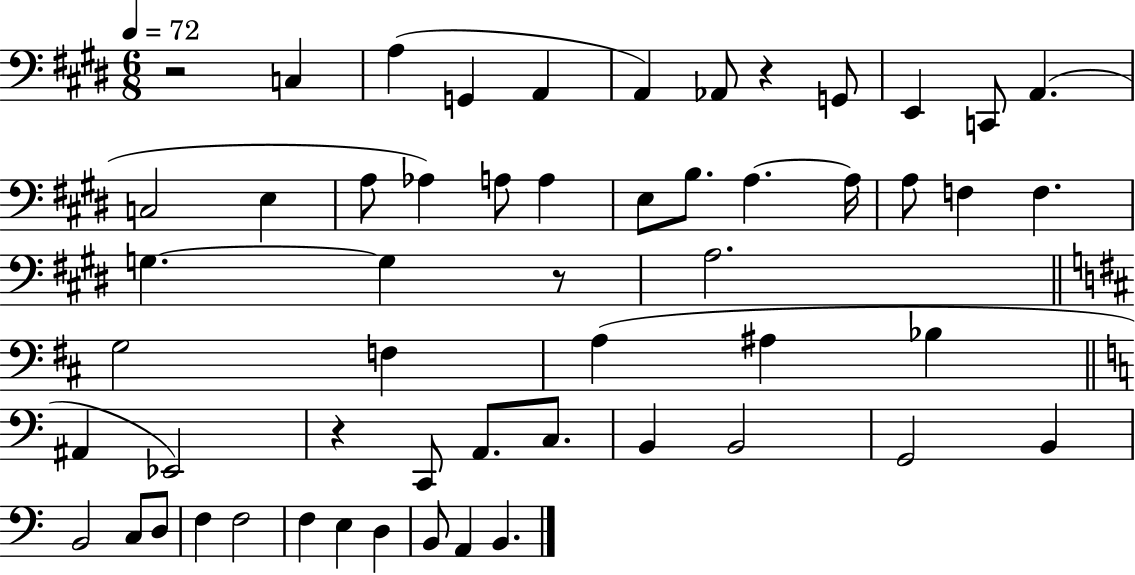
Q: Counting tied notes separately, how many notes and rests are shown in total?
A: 55